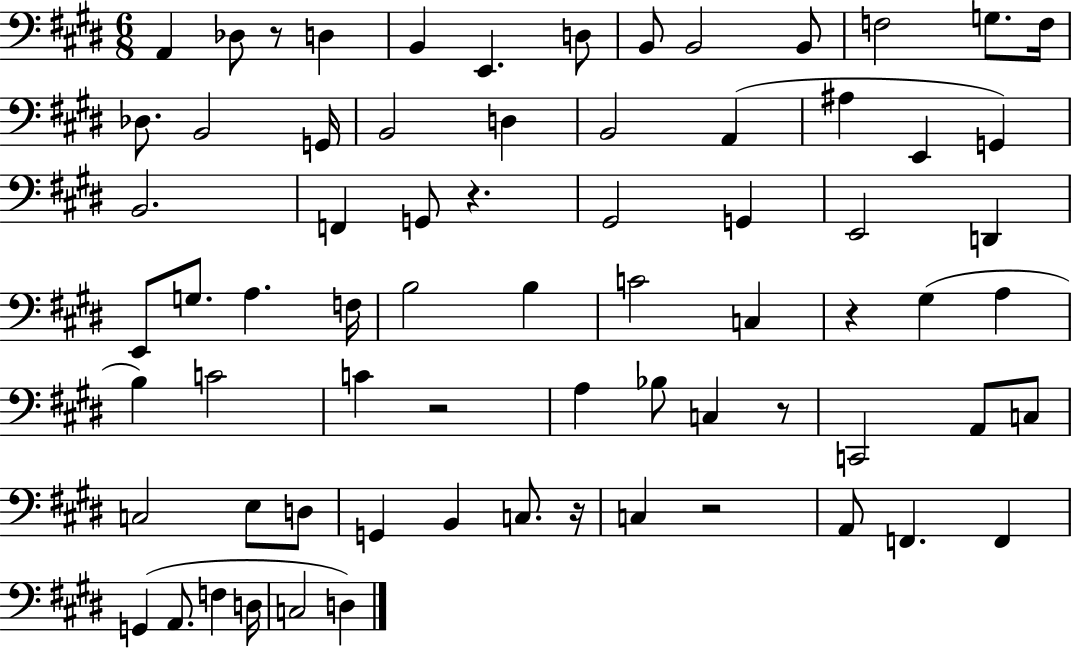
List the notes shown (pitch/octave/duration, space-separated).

A2/q Db3/e R/e D3/q B2/q E2/q. D3/e B2/e B2/h B2/e F3/h G3/e. F3/s Db3/e. B2/h G2/s B2/h D3/q B2/h A2/q A#3/q E2/q G2/q B2/h. F2/q G2/e R/q. G#2/h G2/q E2/h D2/q E2/e G3/e. A3/q. F3/s B3/h B3/q C4/h C3/q R/q G#3/q A3/q B3/q C4/h C4/q R/h A3/q Bb3/e C3/q R/e C2/h A2/e C3/e C3/h E3/e D3/e G2/q B2/q C3/e. R/s C3/q R/h A2/e F2/q. F2/q G2/q A2/e. F3/q D3/s C3/h D3/q